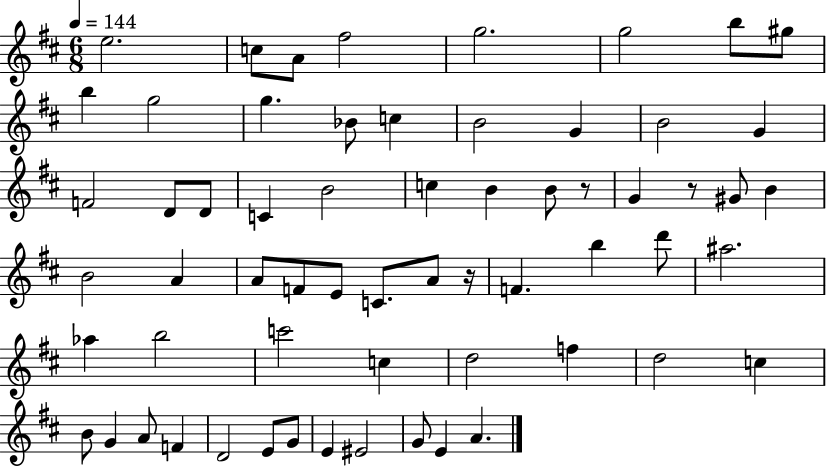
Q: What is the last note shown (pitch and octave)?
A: A4